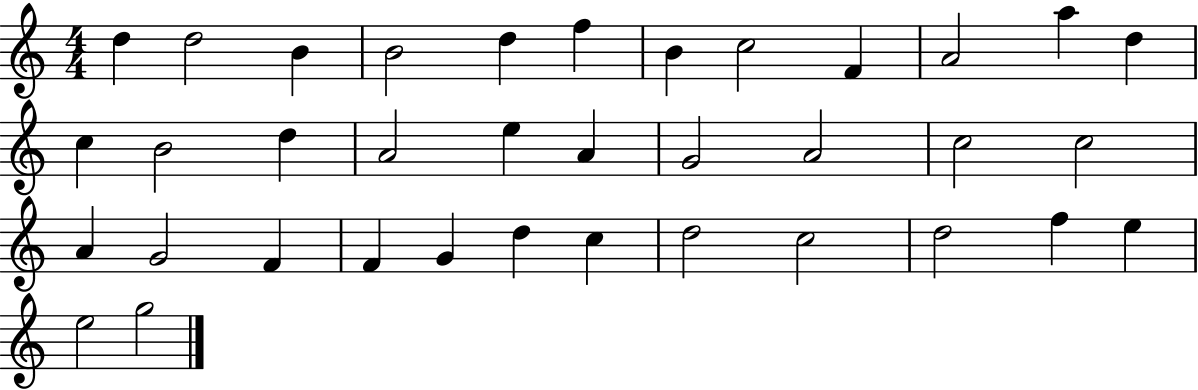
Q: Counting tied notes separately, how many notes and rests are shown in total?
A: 36